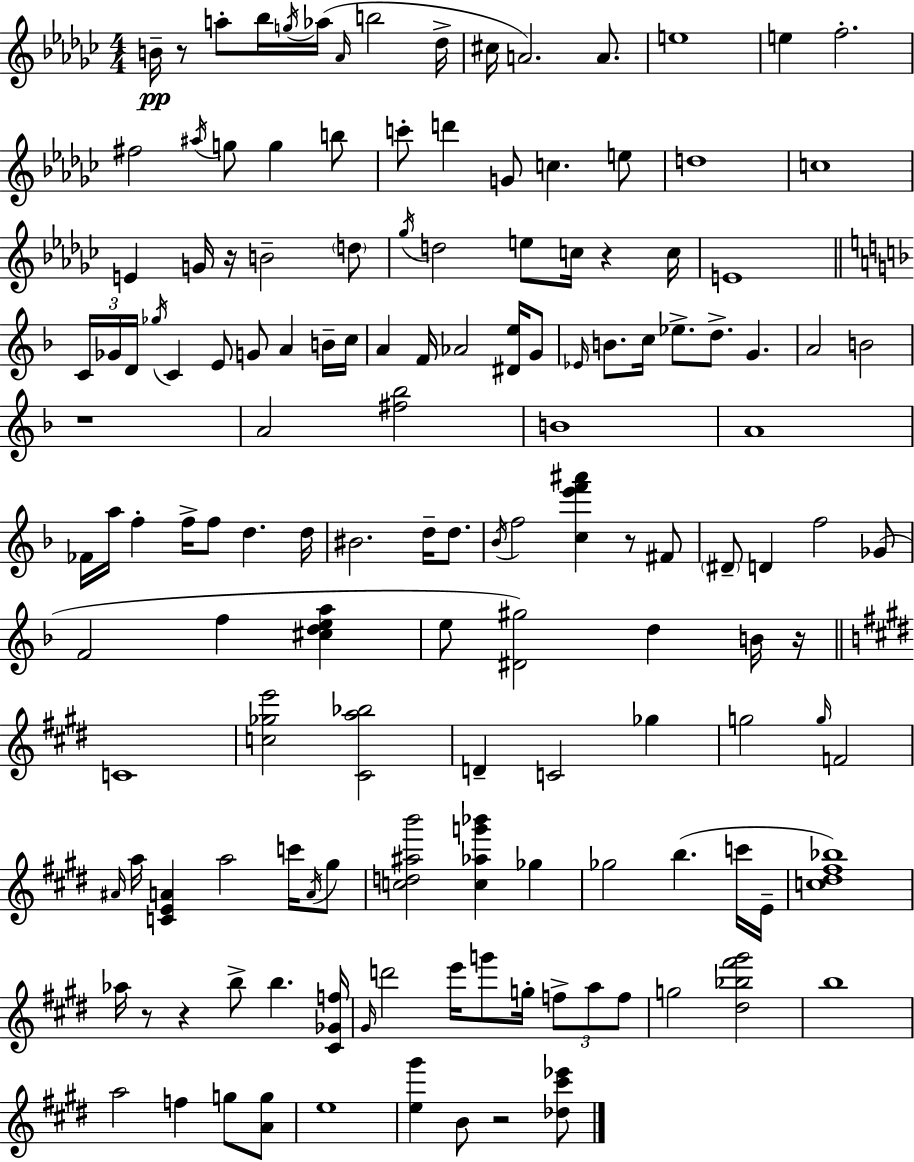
{
  \clef treble
  \numericTimeSignature
  \time 4/4
  \key ees \minor
  b'16--\pp r8 a''8-. bes''16 \acciaccatura { g''16 } aes''16( \grace { aes'16 } b''2 des''16-> | cis''16 a'2.) a'8. | e''1 | e''4 f''2.-. | \break fis''2 \acciaccatura { ais''16 } g''8 g''4 b''8 | c'''8-. d'''4 g'8 c''4. e''8 | d''1 | c''1 | \break e'4 g'16 r16 b'2-- \parenthesize d''8 | \acciaccatura { ges''16 } d''2 e''8 c''16 r4 c''16 | e'1 | \bar "||" \break \key f \major \tuplet 3/2 { c'16 ges'16 d'16 } \acciaccatura { ges''16 } c'4 e'8 g'8 a'4 b'16-- c''16 | a'4 f'16 aes'2 <dis' e''>16 g'8 | \grace { ees'16 } b'8. c''16 ees''8.-> d''8.-> g'4. | a'2 b'2 | \break r1 | a'2 <fis'' bes''>2 | b'1 | a'1 | \break fes'16 a''16 f''4-. f''16-> f''8 d''4. d''16 | bis'2. d''16-- d''8. | \acciaccatura { bes'16 } f''2 <c'' e''' f''' ais'''>4 r8 fis'8 | \parenthesize dis'8-- d'4 f''2 ges'8( | \break f'2 f''4 <cis'' d'' e'' a''>4 | e''8 <dis' gis''>2) d''4 b'16 r16 | \bar "||" \break \key e \major c'1 | <c'' ges'' e'''>2 <cis' a'' bes''>2 | d'4-- c'2 ges''4 | g''2 \grace { g''16 } f'2 | \break \grace { ais'16 } a''16 <c' e' a'>4 a''2 c'''16 \acciaccatura { a'16 } gis''8 | <c'' d'' ais'' b'''>2 <c'' aes'' g''' bes'''>4 ges''4 | ges''2 b''4.( c'''16 e'16-- | <c'' dis'' fis'' bes''>1) | \break aes''16 r8 r4 b''8-> b''4. <cis' ges' f''>16 | \grace { gis'16 } d'''2 e'''16 g'''8 g''16-. \tuplet 3/2 { f''8-> a''8 f''8 } | g''2 <dis'' bes'' fis''' gis'''>2 | b''1 | \break a''2 f''4 g''8 <a' g''>8 | e''1 | <e'' gis'''>4 b'8 r2 <des'' cis''' ees'''>8 | \bar "|."
}